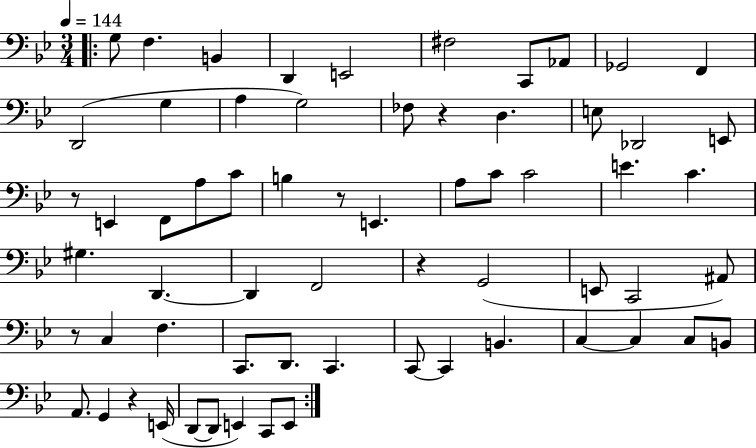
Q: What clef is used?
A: bass